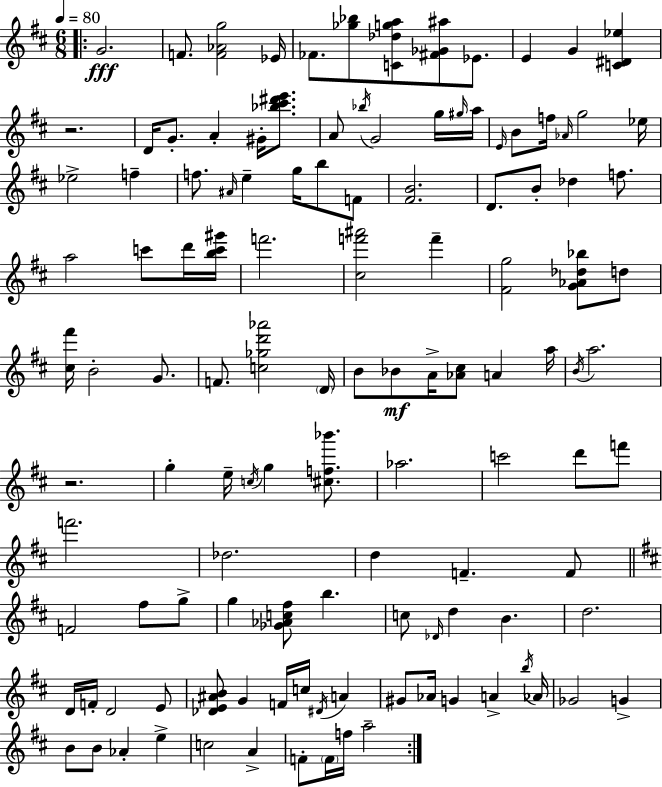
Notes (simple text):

G4/h. F4/e. [F4,Ab4,G5]/h Eb4/s Fb4/e. [Gb5,Bb5]/e [C4,Db5,G5,A5]/e [F#4,Gb4,A#5]/e Eb4/e. E4/q G4/q [C4,D#4,Eb5]/q R/h. D4/s G4/e. A4/q G#4/s [Bb5,C#6,D#6,E6]/e. A4/e {Bb5/s} G4/h G5/s {G#5/s} A5/s {E4/s} B4/e F5/s {Ab4/s} G5/h Eb5/s Eb5/h F5/q F5/e. {A#4/s} E5/q G5/s B5/e F4/e [F#4,B4]/h. D4/e. B4/e Db5/q F5/e. A5/h C6/e D6/s [B5,C6,G#6]/s F6/h. [C#5,F6,A#6]/h F6/q [F#4,G5]/h [G4,Ab4,Db5,Bb5]/e D5/e [C#5,F#6]/s B4/h G4/e. F4/e. [C5,Gb5,D6,Ab6]/h D4/s B4/e Bb4/e A4/s [Ab4,C#5]/e A4/q A5/s {B4/s} A5/h. R/h. G5/q E5/s {C5/s} G5/q [C#5,F5,Bb6]/e. Ab5/h. C6/h D6/e F6/e F6/h. Db5/h. D5/q F4/q. F4/e F4/h F#5/e G5/e G5/q [Gb4,Ab4,C5,F#5]/e B5/q. C5/e {Db4/s} D5/q B4/q. D5/h. D4/s F4/s D4/h E4/e [Db4,E4,A#4,B4]/e G4/q F4/s C5/s {D#4/s} A4/q G#4/e Ab4/s G4/q A4/q {B5/s} Ab4/s Gb4/h G4/q B4/e B4/e Ab4/q E5/q C5/h A4/q F4/e F4/s F5/s A5/h